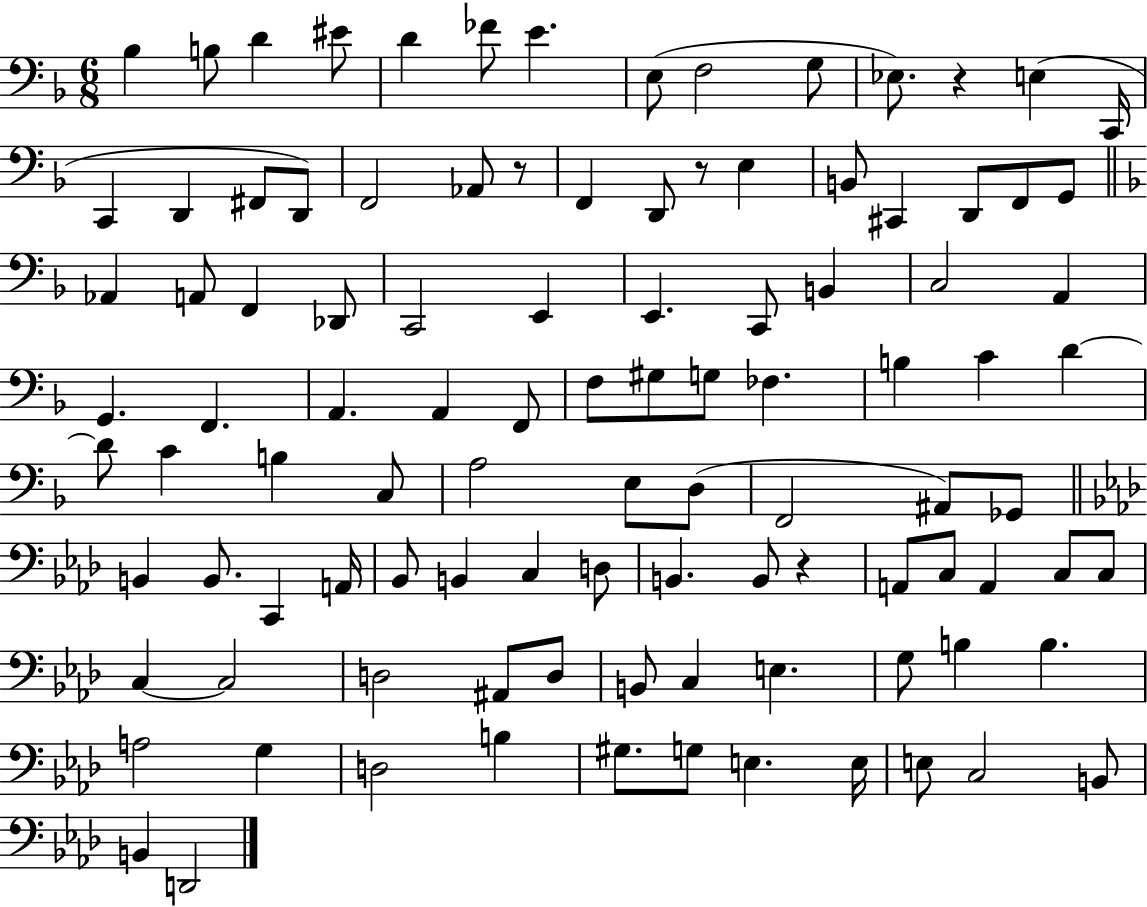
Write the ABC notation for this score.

X:1
T:
M:6/8
L:1/8
K:F clef=bass
B,2 =B, D2 ^E | D2 _F E3 | (E, F,4 G, | _E,3/2) z2 (=E,2 C,,/2 |
C,,2 D,,2 ^F,, D,,) | F,,4 _A,, z | F,,2 D,, z E,2 | =B,, ^C,,2 D,, F,, G,, ||
K:Dm clef=bass
_A,,2 =A,, F,,2 _D,, | C,,4 E,,2 | E,,3 C,, =B,,2 | C,4 A,,2 |
G,,3 F,,3 | A,,3 A,,2 F,, | F, ^G, =G, _F,3 | =B,2 C2 D2- |
D C2 =B,2 C, | A,4 E, (D, | F,,4 ^A,,) _G,, ||
K:Ab clef=bass
=B,,2 =B,,3/2 C,,2 =A,,/2 | B,, =B,,2 C,2 =D, | =B,,3 =B,, z2 | =A,, C, =A,,2 C, C, |
C,2- C,4 | =D,4 ^A,, =D, | =B,, C,2 =E,3 | G, =B,2 =B,3 |
=A,4 G,2 | =D,4 =B,2 | ^G,3/2 =G, =E,3 =E,/2 | =E, C,4 =B,, |
=B,,2 =D,,4 |]